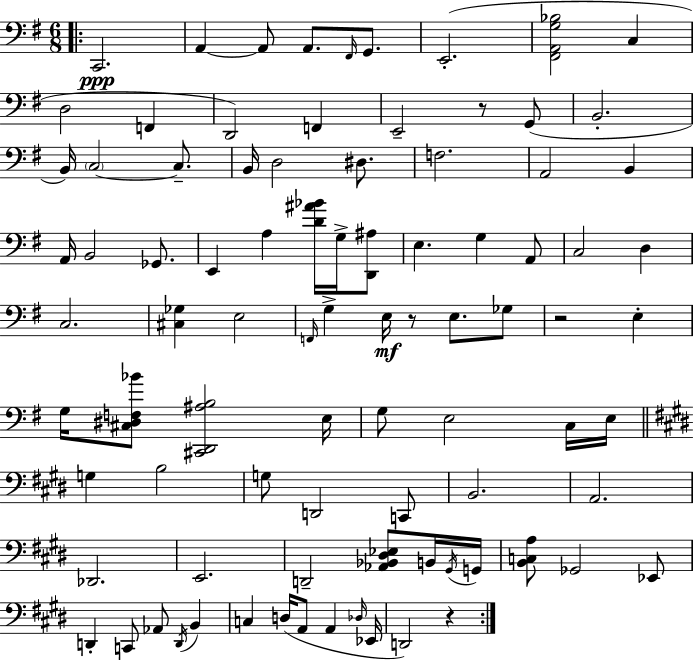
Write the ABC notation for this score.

X:1
T:
M:6/8
L:1/8
K:G clef=bass
|: !ppp!C,,6 | A,,2- A,, A,,3/2 {F,,/2} G,,3/2 | (.E,,6 | [F,,A,,G,_B,]4 C,2 |
D,4 =F,,2 | D,,4) =F,,2 | !tenuto!E,,4 z (G,, | .B,,6 |
B,,/2) C,4- !tenuto!C,3/2 | B,,/2 D,4 ^D,3/2 | =F,6 | A,,4 B,,2 |
A,,/2 B,,4 _G,,3/2 | E,,2 A,2 [D^A_B]/2 !accent!G,/2 [D,,^A,] | E,3 G,2 A,, | C,4 D,2 |
C,6 | [^C,_G,]2 E,4 | {=F,,/2} !accent!G,2 !mf!E,/2 z E,3/2 _G, | z4 .E,2 |
G,/2 [^C,^D,=F,_B] [^C,,=D,,^A,=B,]4 E,/2 | G, E,4 C,/2 E,/2 ||
K:E clef=bass
=G,2 B,4 | =G, =D,,4 =C,, | B,,6 | A,,6 |
_D,,6 | E,,6 | !tenuto!=D,,4 [_A,,_B,,^D,_E,] =B,,/2 {/G,,/2} =G,,/2 | [B,,=C,A,] _G,,4 _E,, |
.=D,,2 =C,, _A,, {/=D,,/2} B,,2 | =C,2 (=D,/2 A,, A,,2 {_D,/2} _E,,/2 | =D,,4) z2 :|